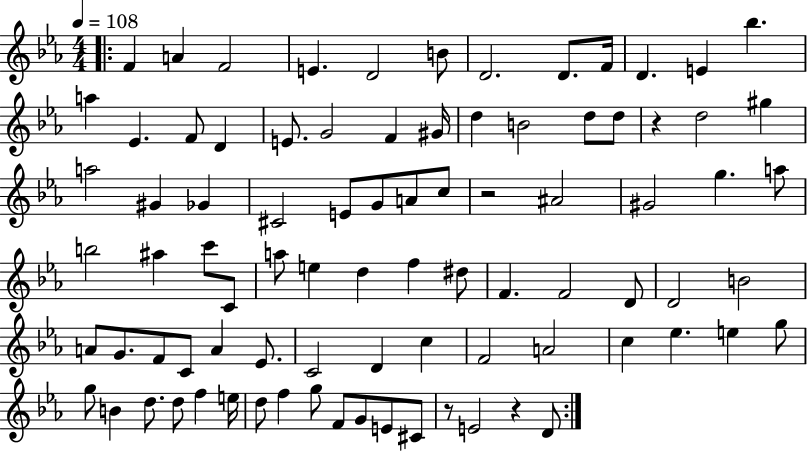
X:1
T:
M:4/4
L:1/8
Q:1/4=108
K:Eb
|: F2 =A2 F4 | =E3 D4 =B | D6 D3/2 F/2 | D3 =E2 b3 |
=a2 E3 F D2 | =E3/2 G4 F2 ^G/2 | d2 =B4 d d | z2 d4 ^g2 |
=a4 ^G2 _G2 | ^C4 =E G =A =c | z4 ^A4 | ^G4 =g3 =a |
=b4 ^a2 c' C | =a =e2 d2 f2 ^d | F3 F4 D | D4 =B4 |
=A G3/2 F C =A2 E3/2 | C4 D2 c2 | F4 =A4 | c2 e3 =e2 g |
g =B2 d3/2 d f2 =e/2 | d f2 g F G =E ^C | z =E4 z2 D :|